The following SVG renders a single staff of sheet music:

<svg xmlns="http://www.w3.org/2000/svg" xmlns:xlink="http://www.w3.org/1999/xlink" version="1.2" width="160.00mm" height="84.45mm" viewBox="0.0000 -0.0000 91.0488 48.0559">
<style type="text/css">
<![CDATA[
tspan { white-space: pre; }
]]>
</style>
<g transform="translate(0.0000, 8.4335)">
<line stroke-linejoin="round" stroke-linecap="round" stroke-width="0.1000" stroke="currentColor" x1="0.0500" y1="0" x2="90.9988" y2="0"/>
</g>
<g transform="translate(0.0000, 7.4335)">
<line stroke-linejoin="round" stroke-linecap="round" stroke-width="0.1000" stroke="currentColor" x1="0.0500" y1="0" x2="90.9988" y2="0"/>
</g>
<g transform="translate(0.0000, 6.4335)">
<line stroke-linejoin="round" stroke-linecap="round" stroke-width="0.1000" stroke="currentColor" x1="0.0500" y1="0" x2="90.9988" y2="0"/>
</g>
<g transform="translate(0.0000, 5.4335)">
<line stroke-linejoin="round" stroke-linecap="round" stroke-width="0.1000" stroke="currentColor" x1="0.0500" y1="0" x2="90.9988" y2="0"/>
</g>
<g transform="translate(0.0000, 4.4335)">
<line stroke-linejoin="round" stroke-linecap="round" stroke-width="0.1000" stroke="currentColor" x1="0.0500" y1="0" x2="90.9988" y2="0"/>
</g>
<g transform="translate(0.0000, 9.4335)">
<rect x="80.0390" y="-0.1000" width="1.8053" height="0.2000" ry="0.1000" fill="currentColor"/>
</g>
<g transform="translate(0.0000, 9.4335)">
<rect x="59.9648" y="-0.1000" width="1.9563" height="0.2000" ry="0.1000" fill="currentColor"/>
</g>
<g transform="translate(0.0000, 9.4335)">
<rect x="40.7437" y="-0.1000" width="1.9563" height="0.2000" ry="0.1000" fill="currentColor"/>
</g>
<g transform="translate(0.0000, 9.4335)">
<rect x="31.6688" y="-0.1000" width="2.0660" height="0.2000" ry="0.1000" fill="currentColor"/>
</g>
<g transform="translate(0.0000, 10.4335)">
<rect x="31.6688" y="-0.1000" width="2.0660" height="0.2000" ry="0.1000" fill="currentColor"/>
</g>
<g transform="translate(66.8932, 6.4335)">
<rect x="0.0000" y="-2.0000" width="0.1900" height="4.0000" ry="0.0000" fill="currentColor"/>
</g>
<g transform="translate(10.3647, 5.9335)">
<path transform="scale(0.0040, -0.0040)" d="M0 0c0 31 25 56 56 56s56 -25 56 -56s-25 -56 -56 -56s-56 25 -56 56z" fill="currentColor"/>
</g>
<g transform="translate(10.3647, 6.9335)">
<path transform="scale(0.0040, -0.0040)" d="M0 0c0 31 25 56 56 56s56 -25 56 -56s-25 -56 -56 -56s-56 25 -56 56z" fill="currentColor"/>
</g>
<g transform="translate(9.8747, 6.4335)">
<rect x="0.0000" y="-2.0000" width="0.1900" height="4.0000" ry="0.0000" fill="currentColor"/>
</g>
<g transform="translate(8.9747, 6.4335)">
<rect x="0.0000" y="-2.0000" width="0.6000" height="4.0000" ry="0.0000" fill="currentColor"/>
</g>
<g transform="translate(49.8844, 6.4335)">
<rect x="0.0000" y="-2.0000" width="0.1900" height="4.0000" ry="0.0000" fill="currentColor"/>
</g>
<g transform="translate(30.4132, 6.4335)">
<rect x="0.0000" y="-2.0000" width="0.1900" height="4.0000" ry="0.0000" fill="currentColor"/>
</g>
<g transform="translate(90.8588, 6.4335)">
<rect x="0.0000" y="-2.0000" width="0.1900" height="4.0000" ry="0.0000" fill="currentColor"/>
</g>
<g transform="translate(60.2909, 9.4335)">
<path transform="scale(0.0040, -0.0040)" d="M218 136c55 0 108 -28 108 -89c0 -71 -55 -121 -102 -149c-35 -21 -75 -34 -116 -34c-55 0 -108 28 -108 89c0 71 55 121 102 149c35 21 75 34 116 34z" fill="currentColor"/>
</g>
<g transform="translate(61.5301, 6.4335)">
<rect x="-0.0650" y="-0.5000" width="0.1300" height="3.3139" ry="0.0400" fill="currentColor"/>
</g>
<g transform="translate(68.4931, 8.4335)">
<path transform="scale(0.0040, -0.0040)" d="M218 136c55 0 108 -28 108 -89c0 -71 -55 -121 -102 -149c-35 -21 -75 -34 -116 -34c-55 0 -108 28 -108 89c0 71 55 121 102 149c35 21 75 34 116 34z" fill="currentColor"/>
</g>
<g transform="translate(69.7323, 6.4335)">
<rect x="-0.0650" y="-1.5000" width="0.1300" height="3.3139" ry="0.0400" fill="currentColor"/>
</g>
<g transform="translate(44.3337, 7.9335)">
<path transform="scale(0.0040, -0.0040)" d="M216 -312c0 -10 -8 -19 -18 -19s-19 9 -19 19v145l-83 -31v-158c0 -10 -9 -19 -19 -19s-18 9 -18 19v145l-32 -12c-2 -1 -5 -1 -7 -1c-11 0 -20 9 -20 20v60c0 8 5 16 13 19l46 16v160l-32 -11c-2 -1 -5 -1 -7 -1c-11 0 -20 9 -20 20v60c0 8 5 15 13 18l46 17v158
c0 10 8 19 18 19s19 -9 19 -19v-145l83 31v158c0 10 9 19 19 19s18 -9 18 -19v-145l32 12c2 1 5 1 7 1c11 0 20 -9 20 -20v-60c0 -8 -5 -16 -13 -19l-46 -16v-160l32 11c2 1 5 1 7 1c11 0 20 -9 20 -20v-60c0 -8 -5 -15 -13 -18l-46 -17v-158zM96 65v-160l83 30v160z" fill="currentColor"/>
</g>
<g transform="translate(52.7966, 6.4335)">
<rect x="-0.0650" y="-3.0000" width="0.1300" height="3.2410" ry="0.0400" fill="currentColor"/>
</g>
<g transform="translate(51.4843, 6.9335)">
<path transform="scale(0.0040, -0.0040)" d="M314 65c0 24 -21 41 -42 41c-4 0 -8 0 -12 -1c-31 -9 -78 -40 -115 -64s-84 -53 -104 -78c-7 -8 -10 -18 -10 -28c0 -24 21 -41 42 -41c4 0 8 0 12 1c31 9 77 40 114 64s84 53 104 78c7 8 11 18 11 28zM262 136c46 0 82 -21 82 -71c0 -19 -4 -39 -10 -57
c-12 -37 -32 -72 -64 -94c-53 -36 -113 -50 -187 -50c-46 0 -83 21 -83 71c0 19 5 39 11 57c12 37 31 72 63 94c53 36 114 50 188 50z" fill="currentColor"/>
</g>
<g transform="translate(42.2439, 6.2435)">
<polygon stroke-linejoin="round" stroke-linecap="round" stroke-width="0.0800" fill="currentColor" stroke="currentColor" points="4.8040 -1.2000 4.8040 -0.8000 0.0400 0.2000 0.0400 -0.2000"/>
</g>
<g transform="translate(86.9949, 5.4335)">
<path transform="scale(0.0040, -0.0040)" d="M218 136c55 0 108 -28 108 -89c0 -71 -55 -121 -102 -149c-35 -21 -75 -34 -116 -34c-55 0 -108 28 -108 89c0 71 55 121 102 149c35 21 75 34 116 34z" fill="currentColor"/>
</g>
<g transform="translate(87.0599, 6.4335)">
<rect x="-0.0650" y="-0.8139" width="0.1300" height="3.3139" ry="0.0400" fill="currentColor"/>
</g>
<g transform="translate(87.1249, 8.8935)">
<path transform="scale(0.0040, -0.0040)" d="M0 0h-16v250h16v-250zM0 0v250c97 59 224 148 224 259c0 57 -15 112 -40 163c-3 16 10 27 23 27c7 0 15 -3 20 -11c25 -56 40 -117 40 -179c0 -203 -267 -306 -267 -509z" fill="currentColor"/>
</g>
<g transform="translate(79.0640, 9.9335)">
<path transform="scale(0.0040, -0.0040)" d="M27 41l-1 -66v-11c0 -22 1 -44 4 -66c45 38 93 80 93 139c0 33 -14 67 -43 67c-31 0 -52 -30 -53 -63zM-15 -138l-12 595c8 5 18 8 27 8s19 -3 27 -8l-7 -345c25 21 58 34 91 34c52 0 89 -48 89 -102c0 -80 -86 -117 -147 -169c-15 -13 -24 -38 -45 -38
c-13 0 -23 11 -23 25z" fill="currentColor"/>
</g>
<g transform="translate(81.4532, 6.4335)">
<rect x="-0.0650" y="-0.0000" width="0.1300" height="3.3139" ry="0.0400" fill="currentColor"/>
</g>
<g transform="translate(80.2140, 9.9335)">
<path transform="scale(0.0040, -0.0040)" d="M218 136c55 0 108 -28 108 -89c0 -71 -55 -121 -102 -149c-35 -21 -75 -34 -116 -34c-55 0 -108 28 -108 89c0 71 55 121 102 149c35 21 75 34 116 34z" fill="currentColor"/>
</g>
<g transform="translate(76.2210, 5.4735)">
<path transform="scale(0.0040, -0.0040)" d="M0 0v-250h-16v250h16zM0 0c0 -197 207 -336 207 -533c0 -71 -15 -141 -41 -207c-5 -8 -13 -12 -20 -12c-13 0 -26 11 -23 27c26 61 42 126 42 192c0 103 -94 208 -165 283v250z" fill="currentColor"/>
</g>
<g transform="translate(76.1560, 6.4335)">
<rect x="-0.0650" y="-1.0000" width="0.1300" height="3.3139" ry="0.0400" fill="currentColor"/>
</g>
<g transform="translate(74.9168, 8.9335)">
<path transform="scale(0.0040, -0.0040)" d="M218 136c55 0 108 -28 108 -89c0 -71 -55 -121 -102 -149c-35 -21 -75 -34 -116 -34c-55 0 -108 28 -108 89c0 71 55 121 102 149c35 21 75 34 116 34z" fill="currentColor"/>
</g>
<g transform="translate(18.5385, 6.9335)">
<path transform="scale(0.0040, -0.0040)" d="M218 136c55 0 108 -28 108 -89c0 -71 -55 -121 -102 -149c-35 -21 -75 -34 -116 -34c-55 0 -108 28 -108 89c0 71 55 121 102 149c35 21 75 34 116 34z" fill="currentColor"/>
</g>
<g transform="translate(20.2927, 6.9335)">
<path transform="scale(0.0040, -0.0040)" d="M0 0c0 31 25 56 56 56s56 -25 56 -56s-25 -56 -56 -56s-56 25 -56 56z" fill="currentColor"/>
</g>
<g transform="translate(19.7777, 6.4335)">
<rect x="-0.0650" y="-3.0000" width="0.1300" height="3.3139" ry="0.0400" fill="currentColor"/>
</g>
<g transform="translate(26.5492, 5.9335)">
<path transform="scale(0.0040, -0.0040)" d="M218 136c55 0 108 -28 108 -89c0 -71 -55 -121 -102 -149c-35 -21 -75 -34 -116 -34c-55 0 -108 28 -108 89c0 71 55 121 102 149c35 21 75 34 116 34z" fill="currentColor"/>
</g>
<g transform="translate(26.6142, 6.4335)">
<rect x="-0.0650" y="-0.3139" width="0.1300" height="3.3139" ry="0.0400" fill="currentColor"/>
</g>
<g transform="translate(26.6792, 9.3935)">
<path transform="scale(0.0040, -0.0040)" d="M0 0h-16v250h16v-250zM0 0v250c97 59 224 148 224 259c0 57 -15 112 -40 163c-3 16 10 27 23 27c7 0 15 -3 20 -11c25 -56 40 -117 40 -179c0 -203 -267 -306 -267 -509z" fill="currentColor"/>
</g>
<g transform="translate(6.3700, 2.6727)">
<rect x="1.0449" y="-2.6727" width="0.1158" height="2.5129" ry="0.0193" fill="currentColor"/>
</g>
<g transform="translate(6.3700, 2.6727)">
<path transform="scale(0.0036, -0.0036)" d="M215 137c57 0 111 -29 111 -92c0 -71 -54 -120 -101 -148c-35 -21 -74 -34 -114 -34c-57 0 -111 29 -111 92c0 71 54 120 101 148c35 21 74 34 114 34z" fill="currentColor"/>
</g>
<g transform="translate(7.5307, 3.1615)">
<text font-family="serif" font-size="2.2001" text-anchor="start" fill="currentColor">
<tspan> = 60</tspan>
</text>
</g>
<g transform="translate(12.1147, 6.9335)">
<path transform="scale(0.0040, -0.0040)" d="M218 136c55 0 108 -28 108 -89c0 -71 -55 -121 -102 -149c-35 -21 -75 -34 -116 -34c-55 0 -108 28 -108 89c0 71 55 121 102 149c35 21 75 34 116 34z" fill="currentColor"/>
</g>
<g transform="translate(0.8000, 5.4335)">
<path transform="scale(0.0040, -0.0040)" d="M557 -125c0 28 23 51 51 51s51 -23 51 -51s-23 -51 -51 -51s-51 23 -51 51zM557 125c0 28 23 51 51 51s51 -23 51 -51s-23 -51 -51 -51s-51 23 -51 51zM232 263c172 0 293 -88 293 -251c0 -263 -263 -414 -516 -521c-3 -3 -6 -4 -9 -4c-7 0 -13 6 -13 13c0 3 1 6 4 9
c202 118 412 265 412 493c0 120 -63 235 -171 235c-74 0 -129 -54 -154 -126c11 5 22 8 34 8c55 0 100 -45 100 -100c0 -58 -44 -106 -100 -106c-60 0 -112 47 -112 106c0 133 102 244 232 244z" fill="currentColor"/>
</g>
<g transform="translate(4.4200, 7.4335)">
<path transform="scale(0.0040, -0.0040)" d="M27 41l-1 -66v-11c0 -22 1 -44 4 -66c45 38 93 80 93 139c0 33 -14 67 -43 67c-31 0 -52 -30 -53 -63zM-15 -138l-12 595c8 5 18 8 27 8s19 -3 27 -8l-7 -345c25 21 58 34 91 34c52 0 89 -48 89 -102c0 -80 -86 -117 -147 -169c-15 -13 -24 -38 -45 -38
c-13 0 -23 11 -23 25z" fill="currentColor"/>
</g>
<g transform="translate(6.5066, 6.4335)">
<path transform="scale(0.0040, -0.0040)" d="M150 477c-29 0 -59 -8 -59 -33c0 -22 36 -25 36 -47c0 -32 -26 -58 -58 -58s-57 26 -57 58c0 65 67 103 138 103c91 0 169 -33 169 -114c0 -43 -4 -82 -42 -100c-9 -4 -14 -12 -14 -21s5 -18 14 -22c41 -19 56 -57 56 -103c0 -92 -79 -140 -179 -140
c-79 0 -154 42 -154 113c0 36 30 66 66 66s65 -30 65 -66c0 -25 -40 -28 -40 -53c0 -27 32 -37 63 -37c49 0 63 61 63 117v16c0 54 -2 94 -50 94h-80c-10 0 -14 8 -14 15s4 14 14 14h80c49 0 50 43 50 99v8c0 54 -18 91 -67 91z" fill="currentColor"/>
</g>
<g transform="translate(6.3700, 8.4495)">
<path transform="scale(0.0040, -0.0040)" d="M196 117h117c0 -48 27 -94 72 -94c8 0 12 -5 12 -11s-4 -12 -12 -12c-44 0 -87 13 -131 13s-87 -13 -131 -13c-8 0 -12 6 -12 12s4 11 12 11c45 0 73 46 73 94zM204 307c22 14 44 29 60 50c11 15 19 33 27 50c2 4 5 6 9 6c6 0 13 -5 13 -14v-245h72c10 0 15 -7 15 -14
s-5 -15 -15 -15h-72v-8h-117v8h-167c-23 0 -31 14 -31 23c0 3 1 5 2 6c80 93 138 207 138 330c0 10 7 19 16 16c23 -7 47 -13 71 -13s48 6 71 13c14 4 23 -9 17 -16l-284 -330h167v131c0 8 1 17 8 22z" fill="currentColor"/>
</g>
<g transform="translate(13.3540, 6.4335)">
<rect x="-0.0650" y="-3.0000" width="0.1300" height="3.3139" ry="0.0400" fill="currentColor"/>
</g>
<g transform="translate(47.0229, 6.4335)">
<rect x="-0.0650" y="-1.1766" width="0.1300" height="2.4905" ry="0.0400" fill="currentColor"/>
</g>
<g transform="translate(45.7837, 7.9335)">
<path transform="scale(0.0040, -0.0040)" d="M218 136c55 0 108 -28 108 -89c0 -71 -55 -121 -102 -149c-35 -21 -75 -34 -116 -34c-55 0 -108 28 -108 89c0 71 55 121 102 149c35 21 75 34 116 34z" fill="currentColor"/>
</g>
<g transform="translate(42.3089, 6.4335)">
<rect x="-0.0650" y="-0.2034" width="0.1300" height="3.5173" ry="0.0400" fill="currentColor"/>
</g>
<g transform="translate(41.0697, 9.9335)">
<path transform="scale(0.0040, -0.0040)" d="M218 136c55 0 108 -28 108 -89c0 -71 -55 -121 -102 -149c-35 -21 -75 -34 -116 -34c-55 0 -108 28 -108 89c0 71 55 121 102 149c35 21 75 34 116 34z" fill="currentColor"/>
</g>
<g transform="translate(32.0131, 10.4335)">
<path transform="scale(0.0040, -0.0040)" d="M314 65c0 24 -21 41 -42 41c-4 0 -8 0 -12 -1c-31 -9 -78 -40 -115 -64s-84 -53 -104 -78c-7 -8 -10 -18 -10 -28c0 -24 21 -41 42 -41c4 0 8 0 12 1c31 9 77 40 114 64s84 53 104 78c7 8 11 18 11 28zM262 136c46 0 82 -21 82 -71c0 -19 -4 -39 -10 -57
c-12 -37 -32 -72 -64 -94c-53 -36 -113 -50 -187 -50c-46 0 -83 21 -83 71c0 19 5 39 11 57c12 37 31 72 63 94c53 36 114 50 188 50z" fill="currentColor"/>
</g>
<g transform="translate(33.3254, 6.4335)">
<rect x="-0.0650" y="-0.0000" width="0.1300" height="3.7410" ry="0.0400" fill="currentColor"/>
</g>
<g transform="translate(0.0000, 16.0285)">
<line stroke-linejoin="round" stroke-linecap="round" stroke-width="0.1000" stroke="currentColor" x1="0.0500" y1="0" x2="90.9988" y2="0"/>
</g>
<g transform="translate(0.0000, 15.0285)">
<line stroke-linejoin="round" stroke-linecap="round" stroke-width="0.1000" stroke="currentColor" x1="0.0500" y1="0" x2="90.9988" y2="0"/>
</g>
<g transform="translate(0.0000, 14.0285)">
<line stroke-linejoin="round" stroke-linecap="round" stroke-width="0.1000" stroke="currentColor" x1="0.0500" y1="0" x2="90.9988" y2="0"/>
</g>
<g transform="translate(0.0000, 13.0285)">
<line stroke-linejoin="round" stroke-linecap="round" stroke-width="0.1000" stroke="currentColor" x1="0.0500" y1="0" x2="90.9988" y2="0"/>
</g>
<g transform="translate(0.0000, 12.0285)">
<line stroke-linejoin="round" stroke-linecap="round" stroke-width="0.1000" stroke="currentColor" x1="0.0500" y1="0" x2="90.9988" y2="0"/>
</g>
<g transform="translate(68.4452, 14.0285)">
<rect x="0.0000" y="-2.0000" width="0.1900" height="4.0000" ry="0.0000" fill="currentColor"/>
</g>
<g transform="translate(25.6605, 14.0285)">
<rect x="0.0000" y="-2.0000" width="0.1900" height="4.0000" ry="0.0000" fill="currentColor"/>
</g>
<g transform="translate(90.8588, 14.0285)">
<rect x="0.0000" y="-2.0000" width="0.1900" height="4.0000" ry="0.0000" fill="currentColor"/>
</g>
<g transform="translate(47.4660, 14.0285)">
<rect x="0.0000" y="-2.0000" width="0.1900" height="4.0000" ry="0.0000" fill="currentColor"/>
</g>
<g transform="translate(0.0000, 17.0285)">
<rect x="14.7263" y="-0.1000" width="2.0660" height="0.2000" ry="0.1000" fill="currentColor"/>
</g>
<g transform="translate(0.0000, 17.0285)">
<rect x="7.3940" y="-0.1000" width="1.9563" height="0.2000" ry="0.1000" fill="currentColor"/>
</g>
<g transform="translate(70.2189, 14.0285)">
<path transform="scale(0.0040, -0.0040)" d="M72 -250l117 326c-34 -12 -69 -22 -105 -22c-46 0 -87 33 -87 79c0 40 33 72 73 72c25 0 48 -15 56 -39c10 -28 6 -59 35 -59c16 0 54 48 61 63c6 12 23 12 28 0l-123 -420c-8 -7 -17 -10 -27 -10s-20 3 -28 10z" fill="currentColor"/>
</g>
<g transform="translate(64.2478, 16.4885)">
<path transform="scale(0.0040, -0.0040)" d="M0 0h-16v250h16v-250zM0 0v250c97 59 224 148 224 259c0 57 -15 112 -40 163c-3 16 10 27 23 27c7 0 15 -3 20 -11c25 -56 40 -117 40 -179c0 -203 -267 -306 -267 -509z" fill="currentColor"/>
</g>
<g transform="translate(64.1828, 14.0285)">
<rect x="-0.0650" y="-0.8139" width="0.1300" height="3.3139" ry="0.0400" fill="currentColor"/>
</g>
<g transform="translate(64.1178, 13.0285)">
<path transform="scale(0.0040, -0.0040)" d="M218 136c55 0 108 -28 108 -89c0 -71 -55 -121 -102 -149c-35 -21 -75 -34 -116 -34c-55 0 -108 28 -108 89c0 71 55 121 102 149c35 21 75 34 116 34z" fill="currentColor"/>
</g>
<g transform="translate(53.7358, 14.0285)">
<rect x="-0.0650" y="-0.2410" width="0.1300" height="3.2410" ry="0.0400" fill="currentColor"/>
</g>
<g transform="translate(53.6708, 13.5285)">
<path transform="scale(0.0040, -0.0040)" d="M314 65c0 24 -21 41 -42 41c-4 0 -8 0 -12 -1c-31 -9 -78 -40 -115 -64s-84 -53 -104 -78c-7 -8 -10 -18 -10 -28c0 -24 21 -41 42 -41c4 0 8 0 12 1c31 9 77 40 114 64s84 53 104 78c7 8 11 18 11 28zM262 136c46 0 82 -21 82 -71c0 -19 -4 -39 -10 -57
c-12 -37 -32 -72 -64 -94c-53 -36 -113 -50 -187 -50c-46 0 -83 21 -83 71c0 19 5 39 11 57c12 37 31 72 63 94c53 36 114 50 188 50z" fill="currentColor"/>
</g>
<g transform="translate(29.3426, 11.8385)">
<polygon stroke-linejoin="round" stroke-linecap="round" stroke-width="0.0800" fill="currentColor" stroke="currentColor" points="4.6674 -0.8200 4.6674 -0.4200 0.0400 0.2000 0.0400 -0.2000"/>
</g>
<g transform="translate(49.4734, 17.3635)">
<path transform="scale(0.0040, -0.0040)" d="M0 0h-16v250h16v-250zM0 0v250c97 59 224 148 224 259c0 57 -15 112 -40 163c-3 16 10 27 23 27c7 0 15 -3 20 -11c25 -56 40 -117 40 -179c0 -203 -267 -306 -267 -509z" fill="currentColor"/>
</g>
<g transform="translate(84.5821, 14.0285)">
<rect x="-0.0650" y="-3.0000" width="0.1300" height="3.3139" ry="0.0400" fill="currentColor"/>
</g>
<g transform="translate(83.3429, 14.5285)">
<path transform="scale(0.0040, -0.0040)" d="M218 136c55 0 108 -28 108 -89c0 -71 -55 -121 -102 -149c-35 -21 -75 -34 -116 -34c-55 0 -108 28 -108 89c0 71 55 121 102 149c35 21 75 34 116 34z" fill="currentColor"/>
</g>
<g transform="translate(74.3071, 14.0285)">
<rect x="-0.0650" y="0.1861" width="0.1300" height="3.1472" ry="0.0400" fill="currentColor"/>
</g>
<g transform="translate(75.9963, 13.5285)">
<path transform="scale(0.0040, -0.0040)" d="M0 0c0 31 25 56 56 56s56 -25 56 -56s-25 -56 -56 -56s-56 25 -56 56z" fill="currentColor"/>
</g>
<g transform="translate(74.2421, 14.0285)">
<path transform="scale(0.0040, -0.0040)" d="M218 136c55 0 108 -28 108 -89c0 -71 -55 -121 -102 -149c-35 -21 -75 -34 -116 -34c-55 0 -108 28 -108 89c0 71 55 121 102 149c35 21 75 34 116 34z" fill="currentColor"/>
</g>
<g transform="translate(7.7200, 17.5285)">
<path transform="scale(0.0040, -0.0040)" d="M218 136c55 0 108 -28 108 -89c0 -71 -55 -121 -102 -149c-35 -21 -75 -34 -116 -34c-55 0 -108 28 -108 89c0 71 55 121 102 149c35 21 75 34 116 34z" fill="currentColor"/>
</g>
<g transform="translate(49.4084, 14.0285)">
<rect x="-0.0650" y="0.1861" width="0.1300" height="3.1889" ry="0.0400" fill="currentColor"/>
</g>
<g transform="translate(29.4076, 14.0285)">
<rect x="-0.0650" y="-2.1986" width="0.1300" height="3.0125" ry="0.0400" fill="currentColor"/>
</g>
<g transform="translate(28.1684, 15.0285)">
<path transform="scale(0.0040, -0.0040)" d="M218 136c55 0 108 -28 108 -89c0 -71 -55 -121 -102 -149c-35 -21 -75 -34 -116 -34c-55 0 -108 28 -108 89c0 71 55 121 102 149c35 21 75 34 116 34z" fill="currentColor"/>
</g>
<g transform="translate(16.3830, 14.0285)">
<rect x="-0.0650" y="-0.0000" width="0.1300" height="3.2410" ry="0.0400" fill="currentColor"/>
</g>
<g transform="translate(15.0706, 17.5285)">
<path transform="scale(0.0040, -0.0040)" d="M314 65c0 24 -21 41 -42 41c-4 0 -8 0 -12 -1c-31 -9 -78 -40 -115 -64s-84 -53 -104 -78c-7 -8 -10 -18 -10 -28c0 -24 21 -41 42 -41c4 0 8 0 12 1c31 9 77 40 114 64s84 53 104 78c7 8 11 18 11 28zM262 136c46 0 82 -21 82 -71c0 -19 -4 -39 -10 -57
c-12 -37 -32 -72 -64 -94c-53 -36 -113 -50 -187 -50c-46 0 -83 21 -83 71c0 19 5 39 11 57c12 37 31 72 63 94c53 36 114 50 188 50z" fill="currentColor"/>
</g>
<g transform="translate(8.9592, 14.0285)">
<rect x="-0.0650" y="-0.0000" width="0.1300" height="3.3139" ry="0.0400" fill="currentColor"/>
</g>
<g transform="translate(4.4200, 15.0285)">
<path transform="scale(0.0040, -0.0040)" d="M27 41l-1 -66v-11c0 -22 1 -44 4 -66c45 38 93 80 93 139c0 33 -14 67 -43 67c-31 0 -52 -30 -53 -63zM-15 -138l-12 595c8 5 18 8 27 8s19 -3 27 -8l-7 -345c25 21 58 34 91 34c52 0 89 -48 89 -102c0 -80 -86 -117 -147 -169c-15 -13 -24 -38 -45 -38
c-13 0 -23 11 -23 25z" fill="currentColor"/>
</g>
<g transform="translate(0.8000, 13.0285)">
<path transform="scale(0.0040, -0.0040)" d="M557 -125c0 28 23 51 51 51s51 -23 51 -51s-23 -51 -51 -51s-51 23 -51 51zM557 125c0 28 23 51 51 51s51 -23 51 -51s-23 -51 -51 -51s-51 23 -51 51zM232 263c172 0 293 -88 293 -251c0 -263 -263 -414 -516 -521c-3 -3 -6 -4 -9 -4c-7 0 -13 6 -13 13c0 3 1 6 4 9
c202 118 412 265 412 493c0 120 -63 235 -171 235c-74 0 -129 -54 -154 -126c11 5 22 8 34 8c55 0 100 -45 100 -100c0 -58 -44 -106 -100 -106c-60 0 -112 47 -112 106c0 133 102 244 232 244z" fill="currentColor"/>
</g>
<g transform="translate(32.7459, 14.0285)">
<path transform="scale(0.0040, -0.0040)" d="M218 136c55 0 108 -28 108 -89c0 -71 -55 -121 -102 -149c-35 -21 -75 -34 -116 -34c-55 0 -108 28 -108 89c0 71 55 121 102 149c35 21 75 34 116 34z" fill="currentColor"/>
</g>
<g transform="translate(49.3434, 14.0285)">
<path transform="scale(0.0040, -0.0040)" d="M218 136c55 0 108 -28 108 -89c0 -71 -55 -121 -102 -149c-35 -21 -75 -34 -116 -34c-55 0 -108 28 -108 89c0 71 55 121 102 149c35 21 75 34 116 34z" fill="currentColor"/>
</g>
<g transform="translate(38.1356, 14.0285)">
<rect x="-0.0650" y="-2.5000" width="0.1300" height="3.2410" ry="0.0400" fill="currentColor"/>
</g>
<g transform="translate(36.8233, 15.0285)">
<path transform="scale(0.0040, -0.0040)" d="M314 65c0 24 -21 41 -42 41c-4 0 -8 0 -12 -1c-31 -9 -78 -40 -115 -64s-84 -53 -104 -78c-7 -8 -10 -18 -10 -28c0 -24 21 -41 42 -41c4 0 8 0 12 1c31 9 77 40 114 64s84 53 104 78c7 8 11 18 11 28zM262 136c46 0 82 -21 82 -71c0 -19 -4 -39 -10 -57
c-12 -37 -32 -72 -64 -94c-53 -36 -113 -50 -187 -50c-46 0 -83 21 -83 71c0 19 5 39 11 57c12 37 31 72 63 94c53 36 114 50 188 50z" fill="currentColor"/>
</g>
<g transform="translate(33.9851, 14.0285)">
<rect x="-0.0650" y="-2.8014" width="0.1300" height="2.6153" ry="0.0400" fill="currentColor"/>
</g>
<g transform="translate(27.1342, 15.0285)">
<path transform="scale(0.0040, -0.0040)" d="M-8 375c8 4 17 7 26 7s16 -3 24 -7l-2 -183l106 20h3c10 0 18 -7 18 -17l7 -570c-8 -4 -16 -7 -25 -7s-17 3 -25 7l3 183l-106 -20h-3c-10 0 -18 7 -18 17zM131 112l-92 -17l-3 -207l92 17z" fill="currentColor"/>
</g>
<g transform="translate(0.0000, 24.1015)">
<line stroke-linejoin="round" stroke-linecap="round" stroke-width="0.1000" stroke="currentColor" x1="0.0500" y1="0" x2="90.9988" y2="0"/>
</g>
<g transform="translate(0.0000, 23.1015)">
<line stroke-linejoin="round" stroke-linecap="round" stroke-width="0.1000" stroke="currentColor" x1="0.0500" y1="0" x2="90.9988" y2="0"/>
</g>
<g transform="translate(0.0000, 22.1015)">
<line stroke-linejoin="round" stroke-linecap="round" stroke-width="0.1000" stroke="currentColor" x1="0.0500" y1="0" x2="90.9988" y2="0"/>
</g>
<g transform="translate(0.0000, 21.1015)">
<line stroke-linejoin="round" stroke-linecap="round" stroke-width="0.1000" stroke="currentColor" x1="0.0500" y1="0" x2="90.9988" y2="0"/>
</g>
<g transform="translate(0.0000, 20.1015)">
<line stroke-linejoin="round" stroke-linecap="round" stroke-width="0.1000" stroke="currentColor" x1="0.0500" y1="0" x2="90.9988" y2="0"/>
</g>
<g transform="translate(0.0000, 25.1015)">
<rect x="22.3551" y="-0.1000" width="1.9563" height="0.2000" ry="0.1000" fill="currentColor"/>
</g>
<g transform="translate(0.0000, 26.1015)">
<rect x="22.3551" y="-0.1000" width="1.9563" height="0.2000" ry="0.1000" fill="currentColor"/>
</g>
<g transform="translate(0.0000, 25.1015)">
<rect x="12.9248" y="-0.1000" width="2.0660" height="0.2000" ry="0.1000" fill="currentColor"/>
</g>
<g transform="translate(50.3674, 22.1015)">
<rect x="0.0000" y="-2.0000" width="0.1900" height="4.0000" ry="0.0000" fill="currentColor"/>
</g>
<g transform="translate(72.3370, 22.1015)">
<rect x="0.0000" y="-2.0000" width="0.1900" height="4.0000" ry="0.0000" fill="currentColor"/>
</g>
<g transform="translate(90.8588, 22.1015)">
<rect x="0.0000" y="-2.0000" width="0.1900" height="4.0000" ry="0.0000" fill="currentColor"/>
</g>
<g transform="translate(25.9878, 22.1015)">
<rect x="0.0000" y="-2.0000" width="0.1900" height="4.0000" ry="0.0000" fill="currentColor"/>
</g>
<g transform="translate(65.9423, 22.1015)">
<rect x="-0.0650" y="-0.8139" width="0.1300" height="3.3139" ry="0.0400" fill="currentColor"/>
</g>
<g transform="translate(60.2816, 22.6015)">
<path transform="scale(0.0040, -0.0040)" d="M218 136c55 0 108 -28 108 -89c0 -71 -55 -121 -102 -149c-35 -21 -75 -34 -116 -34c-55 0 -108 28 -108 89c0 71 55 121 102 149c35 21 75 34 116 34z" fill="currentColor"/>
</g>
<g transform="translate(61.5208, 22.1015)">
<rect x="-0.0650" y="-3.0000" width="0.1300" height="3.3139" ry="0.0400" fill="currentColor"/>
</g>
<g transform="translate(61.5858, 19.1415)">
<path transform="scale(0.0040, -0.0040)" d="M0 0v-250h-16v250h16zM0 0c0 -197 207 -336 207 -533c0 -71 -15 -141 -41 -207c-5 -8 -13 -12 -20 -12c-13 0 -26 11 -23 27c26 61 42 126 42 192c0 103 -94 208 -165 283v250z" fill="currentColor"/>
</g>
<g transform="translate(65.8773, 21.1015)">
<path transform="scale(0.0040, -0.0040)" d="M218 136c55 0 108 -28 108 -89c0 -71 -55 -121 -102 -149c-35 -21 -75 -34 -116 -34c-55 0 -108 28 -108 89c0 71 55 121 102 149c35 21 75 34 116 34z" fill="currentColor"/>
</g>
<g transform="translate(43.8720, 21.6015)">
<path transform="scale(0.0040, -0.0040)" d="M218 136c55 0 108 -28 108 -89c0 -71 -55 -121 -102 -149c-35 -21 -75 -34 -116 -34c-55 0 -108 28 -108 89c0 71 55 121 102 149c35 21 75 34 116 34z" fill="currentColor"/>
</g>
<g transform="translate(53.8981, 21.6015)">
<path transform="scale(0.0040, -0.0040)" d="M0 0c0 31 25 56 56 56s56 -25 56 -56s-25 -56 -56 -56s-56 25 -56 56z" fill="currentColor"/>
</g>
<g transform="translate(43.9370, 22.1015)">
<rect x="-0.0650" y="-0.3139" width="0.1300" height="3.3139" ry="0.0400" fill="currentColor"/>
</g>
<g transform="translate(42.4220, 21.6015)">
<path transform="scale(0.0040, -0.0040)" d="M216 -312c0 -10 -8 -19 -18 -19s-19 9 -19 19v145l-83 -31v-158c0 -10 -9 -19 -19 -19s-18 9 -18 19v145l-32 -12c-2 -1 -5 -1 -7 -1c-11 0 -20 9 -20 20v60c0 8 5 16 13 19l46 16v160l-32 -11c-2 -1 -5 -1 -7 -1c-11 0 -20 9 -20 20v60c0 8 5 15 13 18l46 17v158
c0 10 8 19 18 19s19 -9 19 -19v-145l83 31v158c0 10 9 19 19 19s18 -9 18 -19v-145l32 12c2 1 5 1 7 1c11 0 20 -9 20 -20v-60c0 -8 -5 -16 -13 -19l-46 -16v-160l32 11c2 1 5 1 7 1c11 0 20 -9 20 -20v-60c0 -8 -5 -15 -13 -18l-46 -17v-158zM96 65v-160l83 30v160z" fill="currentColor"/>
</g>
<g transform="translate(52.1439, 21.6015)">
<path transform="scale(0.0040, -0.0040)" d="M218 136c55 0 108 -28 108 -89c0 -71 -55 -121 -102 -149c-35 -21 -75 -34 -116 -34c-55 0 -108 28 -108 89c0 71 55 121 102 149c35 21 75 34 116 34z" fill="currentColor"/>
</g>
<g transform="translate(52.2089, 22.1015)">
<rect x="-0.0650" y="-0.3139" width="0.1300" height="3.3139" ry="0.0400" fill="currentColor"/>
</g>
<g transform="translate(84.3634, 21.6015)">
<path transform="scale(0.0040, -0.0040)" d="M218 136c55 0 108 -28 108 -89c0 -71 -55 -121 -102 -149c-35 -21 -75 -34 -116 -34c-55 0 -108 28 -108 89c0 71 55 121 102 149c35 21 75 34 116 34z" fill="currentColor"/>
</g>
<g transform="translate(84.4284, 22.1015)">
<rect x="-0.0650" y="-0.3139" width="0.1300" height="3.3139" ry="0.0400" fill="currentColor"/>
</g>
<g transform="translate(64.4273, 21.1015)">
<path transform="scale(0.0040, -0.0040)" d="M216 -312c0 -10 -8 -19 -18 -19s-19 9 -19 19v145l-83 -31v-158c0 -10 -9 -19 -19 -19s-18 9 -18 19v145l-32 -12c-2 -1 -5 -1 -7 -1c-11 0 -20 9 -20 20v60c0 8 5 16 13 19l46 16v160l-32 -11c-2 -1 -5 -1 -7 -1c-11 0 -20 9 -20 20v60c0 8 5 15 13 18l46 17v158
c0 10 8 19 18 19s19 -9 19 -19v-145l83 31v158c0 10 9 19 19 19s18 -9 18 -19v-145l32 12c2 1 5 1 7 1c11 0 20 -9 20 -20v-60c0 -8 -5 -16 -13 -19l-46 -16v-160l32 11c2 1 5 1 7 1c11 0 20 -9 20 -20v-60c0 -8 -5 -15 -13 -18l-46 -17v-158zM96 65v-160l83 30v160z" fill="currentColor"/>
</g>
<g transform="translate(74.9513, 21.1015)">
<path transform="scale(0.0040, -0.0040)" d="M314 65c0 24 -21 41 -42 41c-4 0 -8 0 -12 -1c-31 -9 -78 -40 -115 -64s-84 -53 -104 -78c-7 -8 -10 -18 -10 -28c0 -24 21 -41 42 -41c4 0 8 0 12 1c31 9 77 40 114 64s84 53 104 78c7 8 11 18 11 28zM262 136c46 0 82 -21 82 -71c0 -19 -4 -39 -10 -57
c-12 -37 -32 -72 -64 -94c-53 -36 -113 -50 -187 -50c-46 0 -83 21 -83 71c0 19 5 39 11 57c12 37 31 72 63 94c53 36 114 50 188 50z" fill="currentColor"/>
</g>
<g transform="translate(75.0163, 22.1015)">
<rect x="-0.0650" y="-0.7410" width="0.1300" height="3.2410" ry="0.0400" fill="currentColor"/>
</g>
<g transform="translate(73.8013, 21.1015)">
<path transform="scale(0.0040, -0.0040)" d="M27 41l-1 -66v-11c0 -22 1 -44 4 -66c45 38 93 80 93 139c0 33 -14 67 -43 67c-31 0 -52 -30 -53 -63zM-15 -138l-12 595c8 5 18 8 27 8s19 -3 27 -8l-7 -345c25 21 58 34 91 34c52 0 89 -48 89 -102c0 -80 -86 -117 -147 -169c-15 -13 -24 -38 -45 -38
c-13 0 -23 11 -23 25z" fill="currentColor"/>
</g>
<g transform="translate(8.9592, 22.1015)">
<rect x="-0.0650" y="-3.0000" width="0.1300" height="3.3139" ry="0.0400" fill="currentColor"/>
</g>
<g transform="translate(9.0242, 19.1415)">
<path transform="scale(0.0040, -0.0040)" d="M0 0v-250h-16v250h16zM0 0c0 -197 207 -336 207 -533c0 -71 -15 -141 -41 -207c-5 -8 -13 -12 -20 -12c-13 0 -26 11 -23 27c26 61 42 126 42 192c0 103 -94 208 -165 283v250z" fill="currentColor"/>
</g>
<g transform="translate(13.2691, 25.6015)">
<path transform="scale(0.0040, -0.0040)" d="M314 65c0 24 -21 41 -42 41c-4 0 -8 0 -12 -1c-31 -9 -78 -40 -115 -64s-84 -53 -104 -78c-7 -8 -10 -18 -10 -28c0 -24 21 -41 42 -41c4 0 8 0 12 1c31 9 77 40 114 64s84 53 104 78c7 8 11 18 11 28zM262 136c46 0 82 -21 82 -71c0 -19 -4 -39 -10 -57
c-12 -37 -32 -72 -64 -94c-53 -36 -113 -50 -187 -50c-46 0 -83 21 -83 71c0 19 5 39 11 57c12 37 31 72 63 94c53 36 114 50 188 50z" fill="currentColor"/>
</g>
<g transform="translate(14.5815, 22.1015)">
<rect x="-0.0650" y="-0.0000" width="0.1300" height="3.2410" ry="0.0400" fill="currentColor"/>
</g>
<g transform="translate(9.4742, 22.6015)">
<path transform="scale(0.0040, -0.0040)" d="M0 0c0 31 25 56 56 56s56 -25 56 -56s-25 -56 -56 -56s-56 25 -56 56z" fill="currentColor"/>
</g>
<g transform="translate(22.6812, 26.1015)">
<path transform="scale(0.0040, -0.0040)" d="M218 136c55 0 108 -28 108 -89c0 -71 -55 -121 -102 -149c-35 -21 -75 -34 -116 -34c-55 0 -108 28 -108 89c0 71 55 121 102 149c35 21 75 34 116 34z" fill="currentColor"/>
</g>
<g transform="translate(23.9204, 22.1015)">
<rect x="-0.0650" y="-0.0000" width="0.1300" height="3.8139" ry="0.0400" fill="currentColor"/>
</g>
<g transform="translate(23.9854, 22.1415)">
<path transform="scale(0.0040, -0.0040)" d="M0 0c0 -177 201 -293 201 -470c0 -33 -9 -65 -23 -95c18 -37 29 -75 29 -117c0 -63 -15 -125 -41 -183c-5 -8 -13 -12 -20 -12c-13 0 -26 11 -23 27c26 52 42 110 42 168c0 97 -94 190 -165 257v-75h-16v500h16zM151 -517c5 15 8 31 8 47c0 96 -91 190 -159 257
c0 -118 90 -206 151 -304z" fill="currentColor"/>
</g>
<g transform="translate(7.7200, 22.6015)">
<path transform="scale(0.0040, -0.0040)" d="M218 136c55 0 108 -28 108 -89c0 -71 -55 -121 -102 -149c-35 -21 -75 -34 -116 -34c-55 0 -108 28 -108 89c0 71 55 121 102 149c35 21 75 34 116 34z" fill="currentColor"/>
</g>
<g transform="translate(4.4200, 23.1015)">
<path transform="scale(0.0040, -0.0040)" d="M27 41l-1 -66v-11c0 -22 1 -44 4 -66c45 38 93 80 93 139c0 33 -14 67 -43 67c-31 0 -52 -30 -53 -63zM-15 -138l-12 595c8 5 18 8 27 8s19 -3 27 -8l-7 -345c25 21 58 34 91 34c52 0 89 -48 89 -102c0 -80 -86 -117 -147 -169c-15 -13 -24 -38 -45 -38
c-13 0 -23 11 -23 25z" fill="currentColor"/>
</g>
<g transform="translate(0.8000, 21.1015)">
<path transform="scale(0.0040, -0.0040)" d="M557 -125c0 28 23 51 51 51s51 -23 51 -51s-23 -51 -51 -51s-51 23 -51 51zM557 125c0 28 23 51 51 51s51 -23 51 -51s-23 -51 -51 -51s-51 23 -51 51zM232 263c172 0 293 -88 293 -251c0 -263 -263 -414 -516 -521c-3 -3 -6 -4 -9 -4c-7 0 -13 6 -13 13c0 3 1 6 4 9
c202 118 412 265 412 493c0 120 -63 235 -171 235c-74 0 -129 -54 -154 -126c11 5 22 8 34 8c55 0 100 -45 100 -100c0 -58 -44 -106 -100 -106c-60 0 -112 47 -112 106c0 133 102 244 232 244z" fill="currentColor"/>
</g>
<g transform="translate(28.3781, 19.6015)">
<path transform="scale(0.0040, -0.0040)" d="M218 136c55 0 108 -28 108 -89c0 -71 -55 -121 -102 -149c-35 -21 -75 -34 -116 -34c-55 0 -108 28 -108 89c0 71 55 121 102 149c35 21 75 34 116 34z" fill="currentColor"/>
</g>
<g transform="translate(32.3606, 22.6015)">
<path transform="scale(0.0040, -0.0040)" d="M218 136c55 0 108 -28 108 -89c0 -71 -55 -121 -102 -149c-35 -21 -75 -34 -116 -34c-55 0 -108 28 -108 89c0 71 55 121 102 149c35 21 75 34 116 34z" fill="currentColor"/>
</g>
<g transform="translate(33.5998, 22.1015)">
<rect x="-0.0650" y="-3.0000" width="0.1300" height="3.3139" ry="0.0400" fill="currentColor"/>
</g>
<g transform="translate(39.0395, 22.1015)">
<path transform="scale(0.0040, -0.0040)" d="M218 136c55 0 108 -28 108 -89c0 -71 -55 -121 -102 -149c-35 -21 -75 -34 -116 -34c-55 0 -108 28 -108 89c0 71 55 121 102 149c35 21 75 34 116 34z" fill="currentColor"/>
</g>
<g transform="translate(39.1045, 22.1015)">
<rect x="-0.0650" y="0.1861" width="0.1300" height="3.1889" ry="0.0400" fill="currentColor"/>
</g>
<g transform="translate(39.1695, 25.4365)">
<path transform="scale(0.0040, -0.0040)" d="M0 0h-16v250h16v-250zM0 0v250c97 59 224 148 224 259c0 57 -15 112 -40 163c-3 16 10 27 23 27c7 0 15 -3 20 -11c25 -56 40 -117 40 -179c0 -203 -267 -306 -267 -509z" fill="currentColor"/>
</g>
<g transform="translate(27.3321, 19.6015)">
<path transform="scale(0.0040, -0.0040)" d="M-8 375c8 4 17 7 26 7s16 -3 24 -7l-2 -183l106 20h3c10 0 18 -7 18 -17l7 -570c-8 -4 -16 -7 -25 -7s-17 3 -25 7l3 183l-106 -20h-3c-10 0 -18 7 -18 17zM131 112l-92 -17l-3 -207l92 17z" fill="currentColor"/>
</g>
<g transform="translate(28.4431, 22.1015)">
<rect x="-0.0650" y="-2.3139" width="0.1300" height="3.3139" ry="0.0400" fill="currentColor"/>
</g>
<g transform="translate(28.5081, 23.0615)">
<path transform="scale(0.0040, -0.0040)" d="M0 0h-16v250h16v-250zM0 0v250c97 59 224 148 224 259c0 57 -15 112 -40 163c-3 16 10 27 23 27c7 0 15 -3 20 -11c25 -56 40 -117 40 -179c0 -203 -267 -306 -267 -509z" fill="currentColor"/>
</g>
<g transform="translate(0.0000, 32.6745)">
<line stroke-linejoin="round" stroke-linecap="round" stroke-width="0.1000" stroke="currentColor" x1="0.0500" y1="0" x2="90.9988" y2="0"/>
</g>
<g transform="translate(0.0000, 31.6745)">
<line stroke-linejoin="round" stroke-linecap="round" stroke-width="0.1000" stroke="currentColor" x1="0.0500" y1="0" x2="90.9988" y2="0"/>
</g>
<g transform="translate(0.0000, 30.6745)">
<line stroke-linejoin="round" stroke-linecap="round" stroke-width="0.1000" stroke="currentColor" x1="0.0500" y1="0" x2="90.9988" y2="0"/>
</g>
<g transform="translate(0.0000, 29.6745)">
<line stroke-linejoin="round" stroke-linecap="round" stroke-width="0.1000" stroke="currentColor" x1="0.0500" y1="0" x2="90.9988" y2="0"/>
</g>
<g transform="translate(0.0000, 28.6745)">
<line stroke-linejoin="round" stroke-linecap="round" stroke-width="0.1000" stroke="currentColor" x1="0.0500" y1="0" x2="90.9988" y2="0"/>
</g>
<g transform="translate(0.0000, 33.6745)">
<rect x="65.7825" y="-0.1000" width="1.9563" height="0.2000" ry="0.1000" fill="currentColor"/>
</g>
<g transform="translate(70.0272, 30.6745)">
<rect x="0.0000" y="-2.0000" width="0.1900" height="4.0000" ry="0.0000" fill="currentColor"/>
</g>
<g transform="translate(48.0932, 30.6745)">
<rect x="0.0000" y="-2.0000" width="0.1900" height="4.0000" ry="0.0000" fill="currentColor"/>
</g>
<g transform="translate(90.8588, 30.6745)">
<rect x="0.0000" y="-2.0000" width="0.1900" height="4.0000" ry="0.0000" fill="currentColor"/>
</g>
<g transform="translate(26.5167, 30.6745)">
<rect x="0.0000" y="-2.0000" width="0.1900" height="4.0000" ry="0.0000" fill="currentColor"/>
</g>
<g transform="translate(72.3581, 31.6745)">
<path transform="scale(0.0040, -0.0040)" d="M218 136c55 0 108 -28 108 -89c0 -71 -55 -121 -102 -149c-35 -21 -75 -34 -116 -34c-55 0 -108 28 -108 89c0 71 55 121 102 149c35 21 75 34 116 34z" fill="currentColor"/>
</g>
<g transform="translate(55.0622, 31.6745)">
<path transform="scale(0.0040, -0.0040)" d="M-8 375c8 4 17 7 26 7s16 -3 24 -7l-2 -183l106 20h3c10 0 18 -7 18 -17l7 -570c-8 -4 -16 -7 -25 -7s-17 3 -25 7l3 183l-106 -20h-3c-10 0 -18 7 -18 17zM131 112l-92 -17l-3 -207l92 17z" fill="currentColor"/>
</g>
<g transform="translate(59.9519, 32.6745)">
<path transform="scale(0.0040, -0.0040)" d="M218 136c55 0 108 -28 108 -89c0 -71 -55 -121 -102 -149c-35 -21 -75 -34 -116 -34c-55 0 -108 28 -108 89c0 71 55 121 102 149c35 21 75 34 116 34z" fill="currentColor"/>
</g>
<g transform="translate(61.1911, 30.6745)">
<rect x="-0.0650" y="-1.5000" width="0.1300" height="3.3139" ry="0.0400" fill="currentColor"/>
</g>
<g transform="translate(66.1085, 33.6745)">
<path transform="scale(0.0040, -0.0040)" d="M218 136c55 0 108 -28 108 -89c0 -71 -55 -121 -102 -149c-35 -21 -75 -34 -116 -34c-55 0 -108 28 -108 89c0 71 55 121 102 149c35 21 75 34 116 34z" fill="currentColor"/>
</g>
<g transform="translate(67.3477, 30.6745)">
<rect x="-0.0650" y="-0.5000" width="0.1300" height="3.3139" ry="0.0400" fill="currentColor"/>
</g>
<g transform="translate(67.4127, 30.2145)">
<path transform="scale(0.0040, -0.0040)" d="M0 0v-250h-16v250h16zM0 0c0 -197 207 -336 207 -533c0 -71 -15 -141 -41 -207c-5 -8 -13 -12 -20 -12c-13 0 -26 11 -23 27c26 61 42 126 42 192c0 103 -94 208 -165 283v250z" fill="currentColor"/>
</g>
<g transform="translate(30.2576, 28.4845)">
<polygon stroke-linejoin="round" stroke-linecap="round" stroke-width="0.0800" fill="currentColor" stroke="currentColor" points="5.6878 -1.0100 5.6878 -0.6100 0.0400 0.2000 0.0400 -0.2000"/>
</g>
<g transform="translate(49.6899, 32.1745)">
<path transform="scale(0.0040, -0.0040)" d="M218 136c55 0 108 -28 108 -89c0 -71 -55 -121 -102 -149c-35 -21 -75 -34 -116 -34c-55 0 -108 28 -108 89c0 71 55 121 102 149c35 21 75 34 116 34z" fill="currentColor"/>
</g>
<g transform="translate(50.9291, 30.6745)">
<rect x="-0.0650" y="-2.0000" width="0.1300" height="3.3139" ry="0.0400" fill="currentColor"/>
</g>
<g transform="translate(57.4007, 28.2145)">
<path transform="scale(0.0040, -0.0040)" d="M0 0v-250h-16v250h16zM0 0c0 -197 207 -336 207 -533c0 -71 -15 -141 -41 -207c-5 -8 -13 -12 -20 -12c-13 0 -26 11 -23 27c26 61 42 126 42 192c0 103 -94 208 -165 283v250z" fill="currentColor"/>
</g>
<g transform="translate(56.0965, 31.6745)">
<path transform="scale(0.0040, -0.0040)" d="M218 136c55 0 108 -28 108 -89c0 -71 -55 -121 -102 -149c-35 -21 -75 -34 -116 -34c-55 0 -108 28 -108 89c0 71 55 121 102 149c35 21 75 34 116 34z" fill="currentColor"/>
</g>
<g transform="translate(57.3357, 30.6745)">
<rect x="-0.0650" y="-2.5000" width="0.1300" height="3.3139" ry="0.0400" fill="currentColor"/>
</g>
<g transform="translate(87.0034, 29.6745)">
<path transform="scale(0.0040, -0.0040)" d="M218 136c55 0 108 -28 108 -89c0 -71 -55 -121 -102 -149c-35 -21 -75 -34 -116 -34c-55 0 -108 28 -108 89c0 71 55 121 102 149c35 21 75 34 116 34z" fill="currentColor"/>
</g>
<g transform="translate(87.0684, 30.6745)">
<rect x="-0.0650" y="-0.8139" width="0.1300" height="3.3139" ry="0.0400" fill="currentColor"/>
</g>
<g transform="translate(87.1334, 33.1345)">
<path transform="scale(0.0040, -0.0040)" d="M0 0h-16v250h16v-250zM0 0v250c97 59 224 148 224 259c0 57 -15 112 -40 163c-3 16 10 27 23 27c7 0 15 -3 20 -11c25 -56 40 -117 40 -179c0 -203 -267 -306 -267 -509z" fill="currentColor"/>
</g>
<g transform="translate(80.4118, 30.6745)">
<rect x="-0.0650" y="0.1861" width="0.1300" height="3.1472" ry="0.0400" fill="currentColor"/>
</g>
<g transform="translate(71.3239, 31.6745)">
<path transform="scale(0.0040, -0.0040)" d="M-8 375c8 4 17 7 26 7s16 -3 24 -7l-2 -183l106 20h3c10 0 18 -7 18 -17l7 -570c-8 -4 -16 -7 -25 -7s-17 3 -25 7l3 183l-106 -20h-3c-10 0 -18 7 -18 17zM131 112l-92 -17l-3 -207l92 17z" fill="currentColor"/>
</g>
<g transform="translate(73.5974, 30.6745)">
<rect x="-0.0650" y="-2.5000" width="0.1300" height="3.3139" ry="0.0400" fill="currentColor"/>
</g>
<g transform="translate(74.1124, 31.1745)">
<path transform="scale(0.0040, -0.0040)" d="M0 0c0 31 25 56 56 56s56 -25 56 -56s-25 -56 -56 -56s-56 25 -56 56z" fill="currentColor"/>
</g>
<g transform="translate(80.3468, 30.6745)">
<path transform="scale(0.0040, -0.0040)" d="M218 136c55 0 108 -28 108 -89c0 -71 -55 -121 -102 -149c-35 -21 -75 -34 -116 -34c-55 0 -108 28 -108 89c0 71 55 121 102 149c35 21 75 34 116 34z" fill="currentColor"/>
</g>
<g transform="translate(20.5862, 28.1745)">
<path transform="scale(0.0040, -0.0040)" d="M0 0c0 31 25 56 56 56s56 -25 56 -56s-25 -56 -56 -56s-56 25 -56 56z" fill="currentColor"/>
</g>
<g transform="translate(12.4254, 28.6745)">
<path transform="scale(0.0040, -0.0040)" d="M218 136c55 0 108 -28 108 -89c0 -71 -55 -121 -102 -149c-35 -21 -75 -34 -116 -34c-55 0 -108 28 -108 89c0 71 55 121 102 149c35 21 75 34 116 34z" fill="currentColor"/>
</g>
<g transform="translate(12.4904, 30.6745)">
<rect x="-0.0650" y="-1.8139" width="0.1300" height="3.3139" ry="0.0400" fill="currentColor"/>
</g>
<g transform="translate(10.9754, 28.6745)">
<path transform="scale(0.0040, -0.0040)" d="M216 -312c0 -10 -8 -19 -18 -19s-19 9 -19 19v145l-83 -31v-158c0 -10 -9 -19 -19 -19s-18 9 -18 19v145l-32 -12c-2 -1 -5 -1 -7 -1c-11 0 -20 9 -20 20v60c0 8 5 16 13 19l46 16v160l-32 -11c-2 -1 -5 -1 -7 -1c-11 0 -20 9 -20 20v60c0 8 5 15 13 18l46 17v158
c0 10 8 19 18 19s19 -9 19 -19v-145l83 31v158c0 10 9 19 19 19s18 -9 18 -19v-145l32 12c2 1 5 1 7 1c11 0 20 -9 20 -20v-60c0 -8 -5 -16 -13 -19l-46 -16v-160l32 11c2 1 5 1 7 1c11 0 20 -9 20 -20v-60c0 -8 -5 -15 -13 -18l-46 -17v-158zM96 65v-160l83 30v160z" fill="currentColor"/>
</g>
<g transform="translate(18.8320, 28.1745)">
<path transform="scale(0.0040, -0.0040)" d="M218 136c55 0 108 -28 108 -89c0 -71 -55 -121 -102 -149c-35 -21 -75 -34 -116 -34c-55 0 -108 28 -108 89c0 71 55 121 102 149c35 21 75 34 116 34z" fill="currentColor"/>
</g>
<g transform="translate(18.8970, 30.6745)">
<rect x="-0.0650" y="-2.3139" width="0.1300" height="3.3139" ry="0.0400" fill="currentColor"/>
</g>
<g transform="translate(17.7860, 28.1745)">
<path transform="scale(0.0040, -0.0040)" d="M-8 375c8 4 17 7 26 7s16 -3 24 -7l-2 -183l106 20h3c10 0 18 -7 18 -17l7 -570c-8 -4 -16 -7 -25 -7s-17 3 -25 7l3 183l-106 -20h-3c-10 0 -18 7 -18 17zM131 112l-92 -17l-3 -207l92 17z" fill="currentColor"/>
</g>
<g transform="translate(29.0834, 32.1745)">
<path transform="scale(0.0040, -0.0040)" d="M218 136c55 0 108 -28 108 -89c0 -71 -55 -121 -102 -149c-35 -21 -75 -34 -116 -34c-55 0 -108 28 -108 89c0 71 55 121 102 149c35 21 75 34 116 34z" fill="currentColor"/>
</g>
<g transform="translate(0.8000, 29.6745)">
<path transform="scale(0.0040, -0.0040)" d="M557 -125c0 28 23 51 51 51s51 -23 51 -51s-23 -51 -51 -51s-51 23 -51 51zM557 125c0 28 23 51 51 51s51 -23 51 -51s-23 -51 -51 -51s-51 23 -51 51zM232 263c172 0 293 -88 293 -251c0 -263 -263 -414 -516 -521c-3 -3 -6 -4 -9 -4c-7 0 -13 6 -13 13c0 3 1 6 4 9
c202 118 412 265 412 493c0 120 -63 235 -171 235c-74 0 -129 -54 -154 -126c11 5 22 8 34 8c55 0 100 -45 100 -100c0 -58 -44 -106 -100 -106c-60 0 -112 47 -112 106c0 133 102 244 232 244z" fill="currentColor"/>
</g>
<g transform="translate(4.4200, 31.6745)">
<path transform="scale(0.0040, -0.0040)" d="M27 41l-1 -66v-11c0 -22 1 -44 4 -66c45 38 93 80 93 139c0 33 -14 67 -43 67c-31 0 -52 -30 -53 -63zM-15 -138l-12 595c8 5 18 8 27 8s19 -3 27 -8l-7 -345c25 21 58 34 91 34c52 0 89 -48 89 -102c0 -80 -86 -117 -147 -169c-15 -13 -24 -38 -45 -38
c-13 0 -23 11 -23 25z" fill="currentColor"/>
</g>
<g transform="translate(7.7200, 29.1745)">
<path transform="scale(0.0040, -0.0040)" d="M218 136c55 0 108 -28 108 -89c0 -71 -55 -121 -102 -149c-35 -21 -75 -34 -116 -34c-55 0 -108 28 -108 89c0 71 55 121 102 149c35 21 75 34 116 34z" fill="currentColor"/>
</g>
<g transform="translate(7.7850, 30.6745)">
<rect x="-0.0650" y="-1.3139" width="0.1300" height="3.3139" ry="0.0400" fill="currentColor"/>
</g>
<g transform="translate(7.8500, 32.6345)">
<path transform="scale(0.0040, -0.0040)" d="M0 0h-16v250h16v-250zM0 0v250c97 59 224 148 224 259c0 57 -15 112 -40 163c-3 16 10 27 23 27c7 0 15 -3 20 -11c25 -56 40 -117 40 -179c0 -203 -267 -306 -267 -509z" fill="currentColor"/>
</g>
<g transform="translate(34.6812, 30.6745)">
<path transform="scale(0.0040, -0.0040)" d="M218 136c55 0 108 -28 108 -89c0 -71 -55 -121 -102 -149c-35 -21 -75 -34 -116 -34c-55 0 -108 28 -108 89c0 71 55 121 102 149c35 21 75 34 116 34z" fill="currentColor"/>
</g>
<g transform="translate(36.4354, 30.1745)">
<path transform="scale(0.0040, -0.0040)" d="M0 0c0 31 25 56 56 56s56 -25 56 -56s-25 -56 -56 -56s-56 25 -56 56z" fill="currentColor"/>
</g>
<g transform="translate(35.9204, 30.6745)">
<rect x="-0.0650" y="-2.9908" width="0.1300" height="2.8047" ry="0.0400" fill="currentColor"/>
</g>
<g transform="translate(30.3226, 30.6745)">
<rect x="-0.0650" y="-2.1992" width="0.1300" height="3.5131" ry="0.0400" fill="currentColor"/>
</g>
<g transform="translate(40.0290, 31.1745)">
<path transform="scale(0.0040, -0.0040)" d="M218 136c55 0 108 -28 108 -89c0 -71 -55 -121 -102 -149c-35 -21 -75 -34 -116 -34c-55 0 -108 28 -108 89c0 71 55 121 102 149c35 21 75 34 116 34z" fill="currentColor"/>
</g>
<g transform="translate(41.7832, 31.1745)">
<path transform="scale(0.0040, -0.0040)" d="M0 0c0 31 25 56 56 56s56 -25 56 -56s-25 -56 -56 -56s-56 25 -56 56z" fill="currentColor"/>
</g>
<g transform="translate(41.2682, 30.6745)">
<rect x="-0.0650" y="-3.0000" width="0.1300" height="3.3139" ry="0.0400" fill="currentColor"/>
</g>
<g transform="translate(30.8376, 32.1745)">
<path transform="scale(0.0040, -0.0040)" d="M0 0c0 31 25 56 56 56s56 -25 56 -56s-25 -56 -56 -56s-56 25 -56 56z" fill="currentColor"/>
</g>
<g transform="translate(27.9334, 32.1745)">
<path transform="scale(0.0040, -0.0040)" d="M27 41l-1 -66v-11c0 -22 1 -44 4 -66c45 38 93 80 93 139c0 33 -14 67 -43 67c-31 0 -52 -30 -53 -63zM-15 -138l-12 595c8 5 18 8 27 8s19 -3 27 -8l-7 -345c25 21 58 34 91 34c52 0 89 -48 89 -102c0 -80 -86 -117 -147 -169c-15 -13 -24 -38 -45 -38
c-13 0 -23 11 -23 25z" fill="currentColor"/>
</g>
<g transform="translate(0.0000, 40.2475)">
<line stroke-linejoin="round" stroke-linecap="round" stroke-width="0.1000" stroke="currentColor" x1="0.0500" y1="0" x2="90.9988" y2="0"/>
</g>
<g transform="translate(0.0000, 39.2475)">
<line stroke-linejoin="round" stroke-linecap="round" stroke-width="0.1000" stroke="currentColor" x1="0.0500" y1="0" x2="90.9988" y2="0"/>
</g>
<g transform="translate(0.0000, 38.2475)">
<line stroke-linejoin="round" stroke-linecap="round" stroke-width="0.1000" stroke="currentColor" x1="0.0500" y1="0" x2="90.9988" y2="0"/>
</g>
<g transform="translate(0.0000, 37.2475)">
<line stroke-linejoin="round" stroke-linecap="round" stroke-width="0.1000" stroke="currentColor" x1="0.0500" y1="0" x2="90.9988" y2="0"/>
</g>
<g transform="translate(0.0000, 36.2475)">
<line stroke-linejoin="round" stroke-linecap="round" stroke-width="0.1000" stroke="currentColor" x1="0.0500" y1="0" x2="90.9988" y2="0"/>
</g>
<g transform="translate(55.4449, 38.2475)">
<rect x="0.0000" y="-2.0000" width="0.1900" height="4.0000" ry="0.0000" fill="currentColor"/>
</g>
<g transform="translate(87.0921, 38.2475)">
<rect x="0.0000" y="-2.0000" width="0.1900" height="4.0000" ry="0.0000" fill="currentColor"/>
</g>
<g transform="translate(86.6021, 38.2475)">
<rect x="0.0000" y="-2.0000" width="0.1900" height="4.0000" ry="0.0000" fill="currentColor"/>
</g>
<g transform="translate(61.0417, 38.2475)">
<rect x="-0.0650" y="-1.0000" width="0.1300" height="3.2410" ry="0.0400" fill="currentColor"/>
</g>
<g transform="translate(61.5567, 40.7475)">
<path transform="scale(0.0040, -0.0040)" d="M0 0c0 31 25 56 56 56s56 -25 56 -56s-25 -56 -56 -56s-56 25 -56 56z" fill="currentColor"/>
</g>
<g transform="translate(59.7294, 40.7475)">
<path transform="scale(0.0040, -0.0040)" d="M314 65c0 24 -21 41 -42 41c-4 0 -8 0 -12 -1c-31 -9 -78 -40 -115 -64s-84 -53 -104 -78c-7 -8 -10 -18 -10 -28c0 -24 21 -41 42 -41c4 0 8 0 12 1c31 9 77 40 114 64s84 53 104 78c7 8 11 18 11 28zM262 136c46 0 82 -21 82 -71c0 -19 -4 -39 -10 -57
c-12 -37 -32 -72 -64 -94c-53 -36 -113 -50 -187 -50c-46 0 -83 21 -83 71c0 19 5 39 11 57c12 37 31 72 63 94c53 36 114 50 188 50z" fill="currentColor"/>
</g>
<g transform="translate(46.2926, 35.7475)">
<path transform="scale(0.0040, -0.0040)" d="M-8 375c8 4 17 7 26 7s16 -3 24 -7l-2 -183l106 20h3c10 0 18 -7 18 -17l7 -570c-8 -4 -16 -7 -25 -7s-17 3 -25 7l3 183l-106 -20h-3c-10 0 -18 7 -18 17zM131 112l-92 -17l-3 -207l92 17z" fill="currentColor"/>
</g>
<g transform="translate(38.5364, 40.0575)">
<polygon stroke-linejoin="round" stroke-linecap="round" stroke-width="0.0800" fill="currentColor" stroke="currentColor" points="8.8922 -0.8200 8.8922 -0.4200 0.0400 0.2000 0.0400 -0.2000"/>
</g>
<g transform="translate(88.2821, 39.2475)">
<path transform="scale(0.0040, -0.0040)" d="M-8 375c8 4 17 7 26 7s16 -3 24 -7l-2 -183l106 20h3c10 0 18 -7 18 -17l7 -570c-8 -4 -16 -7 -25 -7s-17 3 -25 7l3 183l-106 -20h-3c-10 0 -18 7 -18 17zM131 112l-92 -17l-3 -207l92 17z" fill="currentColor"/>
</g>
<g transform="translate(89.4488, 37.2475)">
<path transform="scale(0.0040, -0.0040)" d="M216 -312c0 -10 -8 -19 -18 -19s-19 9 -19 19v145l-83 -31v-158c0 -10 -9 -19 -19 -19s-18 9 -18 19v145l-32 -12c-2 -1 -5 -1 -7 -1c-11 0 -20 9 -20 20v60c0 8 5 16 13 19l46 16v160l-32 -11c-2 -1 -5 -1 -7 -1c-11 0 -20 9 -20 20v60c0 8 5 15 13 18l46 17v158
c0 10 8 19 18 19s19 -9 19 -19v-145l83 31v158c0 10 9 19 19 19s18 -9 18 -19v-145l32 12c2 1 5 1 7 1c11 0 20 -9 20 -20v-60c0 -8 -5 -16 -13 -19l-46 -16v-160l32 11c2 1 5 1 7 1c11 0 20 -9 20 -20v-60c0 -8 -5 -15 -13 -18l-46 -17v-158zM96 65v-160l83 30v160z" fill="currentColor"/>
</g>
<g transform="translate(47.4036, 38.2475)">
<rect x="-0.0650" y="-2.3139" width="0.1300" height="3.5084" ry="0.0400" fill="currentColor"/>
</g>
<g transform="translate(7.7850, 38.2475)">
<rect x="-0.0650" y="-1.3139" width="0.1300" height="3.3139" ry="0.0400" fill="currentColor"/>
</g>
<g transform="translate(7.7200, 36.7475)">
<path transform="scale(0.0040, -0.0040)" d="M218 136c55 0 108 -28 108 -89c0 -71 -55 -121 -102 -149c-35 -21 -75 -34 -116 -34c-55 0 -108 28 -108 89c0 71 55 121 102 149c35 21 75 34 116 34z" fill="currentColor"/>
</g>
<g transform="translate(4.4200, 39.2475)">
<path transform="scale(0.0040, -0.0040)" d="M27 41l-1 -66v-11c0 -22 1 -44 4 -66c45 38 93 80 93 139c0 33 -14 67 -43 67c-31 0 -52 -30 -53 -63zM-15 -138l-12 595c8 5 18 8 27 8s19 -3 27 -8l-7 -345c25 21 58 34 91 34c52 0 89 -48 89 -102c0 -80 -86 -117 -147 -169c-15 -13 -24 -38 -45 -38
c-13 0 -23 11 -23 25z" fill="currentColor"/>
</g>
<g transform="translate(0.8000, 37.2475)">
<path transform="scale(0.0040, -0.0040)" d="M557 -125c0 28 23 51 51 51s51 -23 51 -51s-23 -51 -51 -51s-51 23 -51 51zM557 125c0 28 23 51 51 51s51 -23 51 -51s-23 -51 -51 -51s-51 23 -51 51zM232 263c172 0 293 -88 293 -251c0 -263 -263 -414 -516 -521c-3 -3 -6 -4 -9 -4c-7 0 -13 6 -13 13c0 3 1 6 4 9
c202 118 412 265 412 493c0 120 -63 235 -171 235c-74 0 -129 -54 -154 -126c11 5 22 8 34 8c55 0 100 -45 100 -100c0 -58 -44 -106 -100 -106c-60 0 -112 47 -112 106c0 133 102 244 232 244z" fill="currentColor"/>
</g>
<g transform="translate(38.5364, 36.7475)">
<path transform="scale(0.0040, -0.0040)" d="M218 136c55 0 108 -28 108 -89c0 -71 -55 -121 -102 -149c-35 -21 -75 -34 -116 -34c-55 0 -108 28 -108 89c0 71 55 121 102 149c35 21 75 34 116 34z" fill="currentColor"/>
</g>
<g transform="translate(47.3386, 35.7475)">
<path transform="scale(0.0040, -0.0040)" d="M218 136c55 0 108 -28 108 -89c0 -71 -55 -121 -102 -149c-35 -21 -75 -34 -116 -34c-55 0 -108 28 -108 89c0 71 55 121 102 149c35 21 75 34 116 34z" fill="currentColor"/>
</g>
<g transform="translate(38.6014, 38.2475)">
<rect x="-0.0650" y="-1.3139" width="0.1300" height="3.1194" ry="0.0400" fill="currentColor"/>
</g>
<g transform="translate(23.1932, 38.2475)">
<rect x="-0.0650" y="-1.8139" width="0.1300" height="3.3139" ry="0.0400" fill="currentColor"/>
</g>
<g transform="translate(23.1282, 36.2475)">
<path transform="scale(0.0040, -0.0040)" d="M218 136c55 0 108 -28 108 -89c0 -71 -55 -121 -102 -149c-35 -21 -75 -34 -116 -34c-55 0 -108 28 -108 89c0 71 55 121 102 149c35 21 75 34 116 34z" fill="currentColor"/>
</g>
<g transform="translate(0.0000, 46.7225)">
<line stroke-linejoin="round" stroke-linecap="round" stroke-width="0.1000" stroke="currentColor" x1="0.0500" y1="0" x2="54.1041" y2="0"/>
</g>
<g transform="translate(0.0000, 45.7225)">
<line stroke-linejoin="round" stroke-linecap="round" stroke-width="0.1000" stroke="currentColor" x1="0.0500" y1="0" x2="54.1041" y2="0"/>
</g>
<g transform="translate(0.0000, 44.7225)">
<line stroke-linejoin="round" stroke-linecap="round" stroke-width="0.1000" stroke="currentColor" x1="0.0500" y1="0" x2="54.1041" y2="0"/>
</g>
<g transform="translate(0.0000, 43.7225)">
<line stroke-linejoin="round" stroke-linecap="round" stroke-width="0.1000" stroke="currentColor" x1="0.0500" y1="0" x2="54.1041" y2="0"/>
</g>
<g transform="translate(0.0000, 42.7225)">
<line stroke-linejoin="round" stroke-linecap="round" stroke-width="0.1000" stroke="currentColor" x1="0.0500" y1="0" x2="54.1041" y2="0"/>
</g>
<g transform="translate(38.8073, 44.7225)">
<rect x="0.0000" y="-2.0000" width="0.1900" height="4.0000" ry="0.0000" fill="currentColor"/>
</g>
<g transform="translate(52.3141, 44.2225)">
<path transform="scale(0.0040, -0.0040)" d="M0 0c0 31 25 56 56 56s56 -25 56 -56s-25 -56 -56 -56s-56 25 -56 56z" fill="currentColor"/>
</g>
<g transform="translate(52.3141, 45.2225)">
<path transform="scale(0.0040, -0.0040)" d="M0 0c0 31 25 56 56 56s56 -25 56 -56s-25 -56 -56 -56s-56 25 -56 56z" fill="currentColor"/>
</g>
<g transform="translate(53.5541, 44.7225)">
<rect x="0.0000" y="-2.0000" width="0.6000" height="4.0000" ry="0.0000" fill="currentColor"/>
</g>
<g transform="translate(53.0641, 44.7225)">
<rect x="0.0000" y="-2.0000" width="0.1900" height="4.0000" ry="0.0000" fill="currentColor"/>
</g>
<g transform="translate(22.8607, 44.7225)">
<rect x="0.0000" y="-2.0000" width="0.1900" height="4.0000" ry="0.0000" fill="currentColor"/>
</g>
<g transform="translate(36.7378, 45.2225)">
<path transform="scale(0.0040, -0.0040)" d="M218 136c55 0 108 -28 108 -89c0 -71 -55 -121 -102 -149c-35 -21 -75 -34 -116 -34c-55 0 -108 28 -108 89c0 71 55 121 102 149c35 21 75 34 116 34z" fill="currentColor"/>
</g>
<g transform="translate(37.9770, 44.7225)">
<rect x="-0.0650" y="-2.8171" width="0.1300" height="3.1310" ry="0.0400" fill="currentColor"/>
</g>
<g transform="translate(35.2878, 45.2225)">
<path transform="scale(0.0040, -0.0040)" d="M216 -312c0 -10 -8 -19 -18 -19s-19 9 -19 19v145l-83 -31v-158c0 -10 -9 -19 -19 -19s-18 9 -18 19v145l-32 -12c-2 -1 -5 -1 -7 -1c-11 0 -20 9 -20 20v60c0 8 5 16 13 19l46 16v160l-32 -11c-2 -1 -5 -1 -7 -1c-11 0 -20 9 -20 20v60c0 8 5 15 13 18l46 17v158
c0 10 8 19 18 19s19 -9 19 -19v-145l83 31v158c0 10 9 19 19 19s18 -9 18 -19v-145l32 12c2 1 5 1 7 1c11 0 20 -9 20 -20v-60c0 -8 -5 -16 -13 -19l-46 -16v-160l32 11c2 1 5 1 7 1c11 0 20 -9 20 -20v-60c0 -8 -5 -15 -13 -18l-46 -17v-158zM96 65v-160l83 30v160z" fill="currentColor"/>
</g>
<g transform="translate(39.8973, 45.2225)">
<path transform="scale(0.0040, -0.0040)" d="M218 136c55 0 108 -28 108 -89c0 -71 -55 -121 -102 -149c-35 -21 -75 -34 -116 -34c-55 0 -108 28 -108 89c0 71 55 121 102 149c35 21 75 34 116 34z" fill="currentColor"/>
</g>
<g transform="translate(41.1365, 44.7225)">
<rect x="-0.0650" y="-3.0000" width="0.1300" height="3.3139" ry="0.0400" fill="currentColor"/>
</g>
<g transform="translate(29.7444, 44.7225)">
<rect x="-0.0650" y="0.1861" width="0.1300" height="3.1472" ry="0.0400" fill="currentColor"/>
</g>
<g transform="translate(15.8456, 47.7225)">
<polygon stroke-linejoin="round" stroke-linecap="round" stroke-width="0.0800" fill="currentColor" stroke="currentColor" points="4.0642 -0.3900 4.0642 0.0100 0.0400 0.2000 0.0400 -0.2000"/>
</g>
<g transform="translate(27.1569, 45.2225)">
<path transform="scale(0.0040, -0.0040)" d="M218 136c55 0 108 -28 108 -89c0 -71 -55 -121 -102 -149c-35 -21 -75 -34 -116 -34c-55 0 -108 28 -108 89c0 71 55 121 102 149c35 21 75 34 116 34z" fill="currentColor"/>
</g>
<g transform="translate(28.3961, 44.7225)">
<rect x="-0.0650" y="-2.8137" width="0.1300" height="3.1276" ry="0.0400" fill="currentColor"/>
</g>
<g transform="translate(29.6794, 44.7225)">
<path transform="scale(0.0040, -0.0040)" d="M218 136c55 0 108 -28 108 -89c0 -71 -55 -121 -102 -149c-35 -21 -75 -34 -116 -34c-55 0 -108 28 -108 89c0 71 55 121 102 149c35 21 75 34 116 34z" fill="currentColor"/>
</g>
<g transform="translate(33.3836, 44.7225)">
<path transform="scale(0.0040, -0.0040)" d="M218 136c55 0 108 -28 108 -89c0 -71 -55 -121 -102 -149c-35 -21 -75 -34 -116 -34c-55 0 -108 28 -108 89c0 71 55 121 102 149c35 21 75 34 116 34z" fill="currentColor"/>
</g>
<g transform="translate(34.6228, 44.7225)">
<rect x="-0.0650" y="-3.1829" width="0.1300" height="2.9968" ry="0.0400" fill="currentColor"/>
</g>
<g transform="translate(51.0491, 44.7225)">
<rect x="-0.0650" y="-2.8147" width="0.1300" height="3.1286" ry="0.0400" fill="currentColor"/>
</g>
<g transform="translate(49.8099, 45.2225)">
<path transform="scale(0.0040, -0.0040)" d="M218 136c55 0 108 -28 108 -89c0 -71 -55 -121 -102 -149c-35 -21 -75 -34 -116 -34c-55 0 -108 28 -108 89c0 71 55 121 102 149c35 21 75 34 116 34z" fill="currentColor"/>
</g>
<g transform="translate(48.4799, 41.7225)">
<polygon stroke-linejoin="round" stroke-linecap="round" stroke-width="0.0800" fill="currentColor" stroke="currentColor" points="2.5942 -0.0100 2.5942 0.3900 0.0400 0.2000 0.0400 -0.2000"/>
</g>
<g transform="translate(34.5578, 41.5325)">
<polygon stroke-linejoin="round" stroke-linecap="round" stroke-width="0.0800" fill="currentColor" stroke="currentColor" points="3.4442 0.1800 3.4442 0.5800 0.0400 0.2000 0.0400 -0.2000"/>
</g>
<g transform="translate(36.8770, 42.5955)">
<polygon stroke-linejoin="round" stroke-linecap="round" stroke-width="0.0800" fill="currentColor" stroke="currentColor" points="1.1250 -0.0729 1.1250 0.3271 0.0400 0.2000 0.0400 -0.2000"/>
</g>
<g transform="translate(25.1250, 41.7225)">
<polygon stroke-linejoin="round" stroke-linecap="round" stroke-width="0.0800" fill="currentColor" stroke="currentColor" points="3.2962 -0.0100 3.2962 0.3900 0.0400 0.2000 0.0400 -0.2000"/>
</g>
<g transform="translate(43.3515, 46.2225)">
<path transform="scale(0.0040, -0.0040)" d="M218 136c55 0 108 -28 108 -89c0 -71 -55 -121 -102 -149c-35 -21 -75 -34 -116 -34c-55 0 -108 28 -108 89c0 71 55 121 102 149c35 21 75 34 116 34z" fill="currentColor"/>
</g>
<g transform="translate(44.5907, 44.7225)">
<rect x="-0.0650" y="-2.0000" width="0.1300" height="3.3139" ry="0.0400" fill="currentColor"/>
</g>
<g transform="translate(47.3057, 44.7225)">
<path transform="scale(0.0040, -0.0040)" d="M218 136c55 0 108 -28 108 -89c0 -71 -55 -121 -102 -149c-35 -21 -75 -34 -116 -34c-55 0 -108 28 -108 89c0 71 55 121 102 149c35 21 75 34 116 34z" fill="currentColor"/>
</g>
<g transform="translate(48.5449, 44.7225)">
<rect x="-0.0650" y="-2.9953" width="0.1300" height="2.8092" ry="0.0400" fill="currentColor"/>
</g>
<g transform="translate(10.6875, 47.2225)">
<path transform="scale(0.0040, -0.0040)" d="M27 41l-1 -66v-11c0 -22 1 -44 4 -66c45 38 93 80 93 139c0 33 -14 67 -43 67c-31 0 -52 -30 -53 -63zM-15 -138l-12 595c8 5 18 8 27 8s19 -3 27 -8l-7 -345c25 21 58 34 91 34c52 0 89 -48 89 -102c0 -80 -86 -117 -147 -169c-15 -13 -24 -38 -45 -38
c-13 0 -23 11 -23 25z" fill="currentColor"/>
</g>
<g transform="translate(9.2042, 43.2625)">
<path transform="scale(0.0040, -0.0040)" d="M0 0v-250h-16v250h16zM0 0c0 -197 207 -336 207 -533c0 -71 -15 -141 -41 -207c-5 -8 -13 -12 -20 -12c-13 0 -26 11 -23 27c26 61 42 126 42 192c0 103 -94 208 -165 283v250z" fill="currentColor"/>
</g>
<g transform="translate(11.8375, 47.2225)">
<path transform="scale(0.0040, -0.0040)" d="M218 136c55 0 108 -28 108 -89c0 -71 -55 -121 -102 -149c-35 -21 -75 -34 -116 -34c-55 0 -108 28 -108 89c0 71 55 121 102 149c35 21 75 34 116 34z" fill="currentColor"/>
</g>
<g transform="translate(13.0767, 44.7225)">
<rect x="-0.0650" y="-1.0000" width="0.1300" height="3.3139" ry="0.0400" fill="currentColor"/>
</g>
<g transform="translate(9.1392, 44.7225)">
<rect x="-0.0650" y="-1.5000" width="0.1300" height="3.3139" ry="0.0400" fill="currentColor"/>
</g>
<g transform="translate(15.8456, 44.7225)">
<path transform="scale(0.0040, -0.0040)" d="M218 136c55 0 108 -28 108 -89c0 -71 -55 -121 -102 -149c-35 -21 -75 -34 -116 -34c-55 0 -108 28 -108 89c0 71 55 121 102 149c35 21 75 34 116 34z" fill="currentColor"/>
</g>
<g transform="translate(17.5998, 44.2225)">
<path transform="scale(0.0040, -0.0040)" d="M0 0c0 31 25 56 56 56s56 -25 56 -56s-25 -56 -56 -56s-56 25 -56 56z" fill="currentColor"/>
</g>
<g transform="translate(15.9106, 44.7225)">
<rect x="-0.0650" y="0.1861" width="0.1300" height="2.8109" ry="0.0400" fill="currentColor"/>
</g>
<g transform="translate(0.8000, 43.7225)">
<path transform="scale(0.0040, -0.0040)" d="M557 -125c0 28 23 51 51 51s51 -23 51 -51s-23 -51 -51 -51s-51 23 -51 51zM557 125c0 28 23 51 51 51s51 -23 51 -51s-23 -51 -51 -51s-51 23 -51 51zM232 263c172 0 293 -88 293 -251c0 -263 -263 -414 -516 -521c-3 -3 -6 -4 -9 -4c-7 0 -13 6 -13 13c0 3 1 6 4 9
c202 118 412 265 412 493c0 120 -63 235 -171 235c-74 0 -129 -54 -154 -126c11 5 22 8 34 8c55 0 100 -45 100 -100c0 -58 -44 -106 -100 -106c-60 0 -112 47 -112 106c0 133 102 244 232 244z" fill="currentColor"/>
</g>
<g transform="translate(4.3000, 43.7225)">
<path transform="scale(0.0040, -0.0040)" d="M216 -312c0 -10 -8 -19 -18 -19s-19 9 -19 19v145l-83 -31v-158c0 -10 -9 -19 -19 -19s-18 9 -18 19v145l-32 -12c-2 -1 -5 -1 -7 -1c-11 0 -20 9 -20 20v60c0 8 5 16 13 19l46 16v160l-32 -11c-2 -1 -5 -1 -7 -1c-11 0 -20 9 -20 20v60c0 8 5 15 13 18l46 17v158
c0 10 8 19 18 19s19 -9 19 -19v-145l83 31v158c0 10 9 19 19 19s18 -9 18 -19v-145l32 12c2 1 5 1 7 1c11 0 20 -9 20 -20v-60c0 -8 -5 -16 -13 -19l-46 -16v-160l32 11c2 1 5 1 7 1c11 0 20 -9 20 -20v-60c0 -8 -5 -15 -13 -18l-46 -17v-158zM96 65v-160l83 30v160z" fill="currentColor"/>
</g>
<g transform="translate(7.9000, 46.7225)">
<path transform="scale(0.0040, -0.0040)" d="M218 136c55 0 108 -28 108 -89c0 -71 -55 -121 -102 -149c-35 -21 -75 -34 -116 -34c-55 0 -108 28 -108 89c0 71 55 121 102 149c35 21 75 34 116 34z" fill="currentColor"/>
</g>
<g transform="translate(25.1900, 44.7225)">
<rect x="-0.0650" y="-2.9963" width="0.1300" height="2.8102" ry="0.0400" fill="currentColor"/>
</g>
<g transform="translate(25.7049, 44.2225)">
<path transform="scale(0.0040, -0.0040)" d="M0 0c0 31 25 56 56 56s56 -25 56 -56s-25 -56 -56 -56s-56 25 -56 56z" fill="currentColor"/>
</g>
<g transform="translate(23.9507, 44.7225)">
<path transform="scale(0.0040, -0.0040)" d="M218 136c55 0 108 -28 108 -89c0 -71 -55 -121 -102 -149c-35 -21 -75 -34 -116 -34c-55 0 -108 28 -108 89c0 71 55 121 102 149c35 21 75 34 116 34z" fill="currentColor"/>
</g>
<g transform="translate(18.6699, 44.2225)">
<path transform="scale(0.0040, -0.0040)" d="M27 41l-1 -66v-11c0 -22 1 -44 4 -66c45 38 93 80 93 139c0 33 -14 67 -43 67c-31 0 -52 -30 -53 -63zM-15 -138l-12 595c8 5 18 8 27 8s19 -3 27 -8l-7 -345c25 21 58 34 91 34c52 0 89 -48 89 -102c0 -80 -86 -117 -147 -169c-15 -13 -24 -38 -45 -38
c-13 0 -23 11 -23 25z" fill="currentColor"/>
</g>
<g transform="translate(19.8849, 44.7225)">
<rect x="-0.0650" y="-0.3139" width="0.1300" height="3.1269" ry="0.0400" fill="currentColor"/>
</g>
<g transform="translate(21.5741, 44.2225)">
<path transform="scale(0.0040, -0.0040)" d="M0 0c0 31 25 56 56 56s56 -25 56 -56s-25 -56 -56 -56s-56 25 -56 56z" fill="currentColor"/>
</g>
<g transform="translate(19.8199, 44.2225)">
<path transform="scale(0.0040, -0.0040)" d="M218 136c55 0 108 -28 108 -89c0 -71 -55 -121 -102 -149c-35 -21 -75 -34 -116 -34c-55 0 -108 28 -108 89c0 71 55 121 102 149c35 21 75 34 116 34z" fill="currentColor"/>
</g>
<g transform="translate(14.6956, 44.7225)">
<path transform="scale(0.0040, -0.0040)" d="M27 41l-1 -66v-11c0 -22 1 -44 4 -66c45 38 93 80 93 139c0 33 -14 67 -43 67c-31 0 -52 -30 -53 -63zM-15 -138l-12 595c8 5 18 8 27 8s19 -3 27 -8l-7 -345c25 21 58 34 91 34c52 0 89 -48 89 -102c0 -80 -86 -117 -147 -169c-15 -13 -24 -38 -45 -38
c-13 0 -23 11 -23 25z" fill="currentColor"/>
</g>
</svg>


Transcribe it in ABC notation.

X:1
T:
M:3/4
L:1/8
Q:1/4=60
K:F clef=bass
|: C,2 C,3 E, | C,,4 D,, ^A,, | C,4 E,,2 | G,,2 F,, _D,,2 F, |
D,,2 D,,4 | =B,, D, =B,,4 | D, E,4 F, | z D,3 C,2 |
C,3/2 D,,4 C,,/2 | =B, C,2 D, ^E,2 | E,3 C, ^F,2 | _F,4 E,2 |
G, ^A,2 =B,3 | _A,,3/2 D,3/2 C,3 | A,,2 =B,, G,,2 E,, | =B,,3 D,2 F, |
G,2 A,2 G, =B, | F,,6 ||
K:Em clef=bass
G,, _F,,2 _D,3/2 _E,3/2 | D,3/2 C, D,2 D, ^C,/2 | C,2 A,,2 D, C, :|